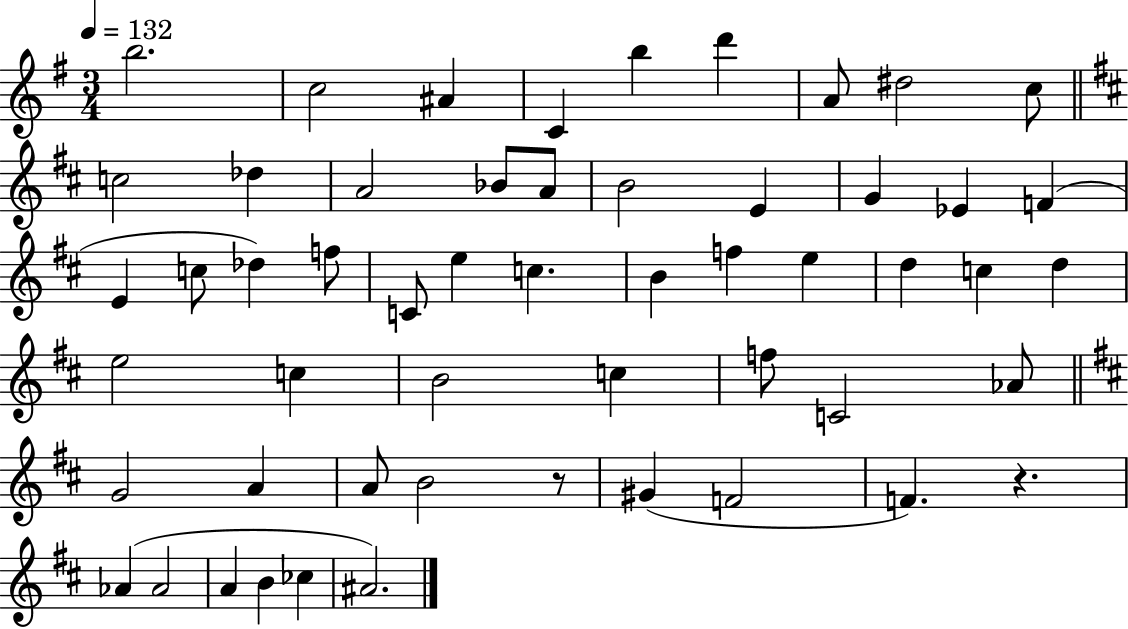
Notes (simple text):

B5/h. C5/h A#4/q C4/q B5/q D6/q A4/e D#5/h C5/e C5/h Db5/q A4/h Bb4/e A4/e B4/h E4/q G4/q Eb4/q F4/q E4/q C5/e Db5/q F5/e C4/e E5/q C5/q. B4/q F5/q E5/q D5/q C5/q D5/q E5/h C5/q B4/h C5/q F5/e C4/h Ab4/e G4/h A4/q A4/e B4/h R/e G#4/q F4/h F4/q. R/q. Ab4/q Ab4/h A4/q B4/q Cb5/q A#4/h.